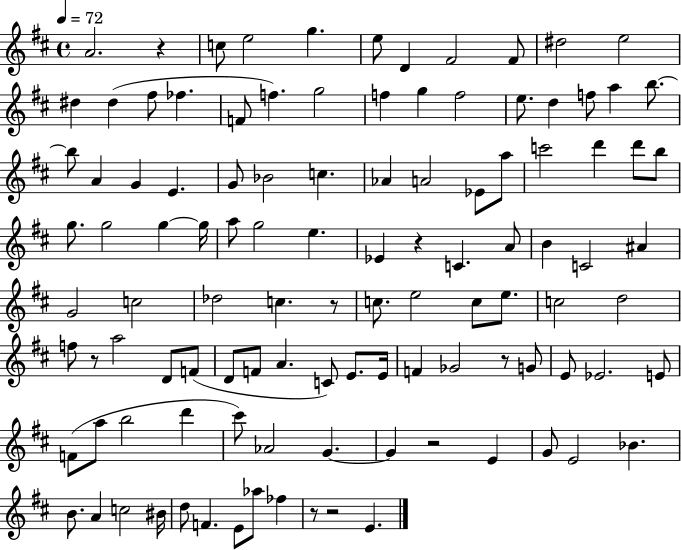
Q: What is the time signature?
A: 4/4